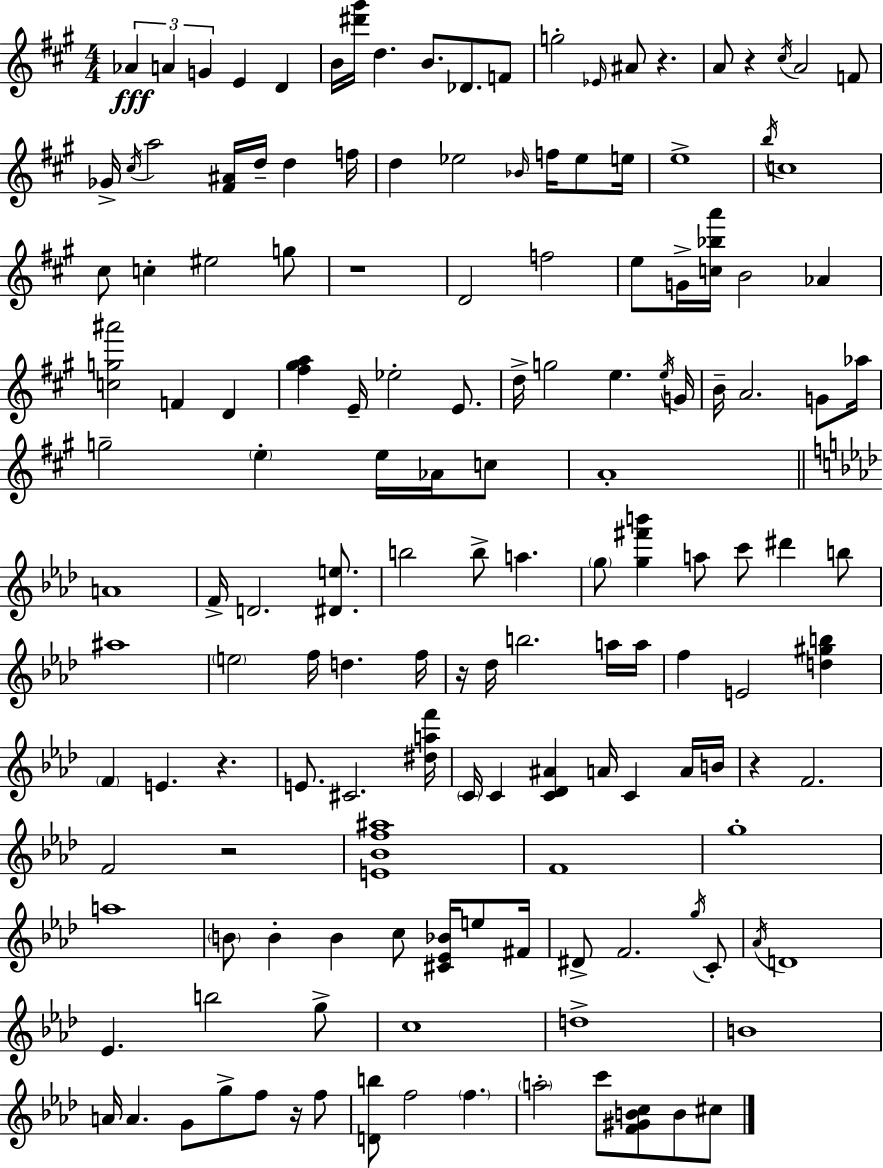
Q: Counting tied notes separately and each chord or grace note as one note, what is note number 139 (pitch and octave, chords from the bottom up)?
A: A5